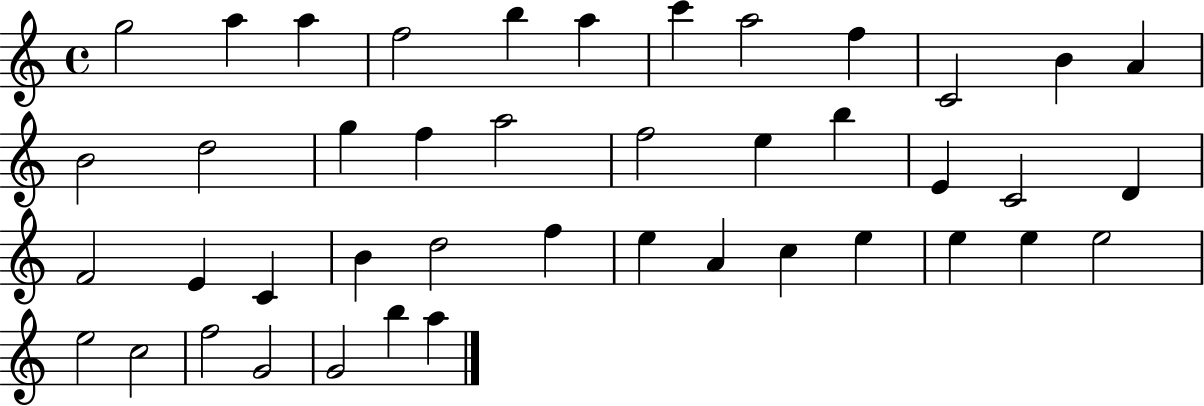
G5/h A5/q A5/q F5/h B5/q A5/q C6/q A5/h F5/q C4/h B4/q A4/q B4/h D5/h G5/q F5/q A5/h F5/h E5/q B5/q E4/q C4/h D4/q F4/h E4/q C4/q B4/q D5/h F5/q E5/q A4/q C5/q E5/q E5/q E5/q E5/h E5/h C5/h F5/h G4/h G4/h B5/q A5/q